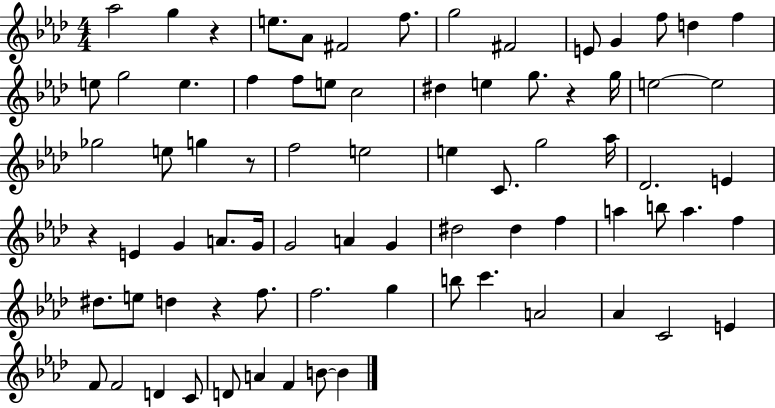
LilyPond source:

{
  \clef treble
  \numericTimeSignature
  \time 4/4
  \key aes \major
  aes''2 g''4 r4 | e''8. aes'8 fis'2 f''8. | g''2 fis'2 | e'8 g'4 f''8 d''4 f''4 | \break e''8 g''2 e''4. | f''4 f''8 e''8 c''2 | dis''4 e''4 g''8. r4 g''16 | e''2~ e''2 | \break ges''2 e''8 g''4 r8 | f''2 e''2 | e''4 c'8. g''2 aes''16 | des'2. e'4 | \break r4 e'4 g'4 a'8. g'16 | g'2 a'4 g'4 | dis''2 dis''4 f''4 | a''4 b''8 a''4. f''4 | \break dis''8. e''8 d''4 r4 f''8. | f''2. g''4 | b''8 c'''4. a'2 | aes'4 c'2 e'4 | \break f'8 f'2 d'4 c'8 | d'8 a'4 f'4 b'8~ b'4 | \bar "|."
}